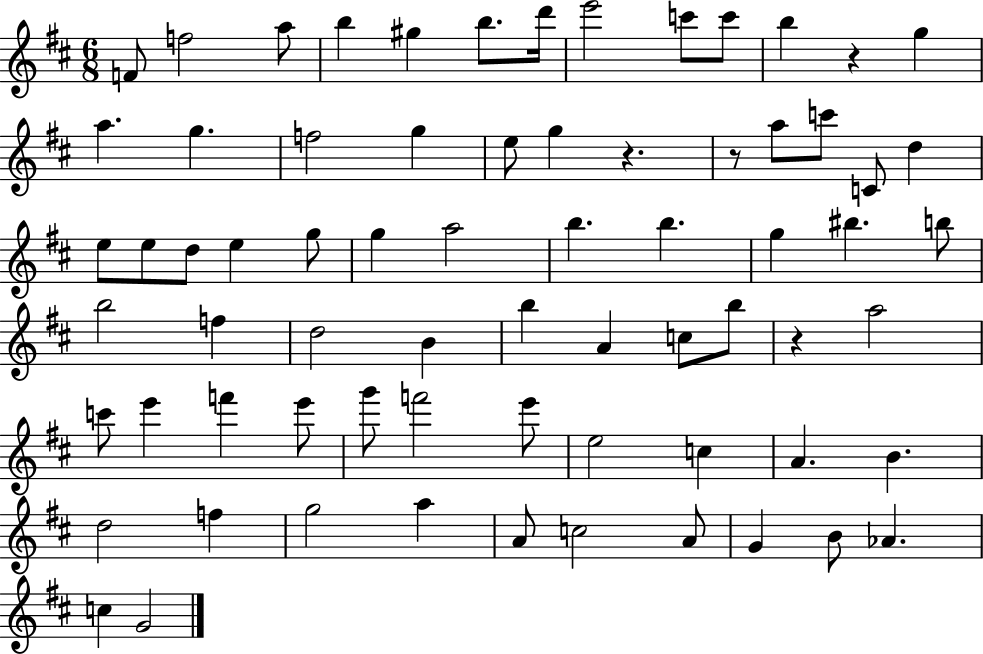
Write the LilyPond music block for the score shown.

{
  \clef treble
  \numericTimeSignature
  \time 6/8
  \key d \major
  f'8 f''2 a''8 | b''4 gis''4 b''8. d'''16 | e'''2 c'''8 c'''8 | b''4 r4 g''4 | \break a''4. g''4. | f''2 g''4 | e''8 g''4 r4. | r8 a''8 c'''8 c'8 d''4 | \break e''8 e''8 d''8 e''4 g''8 | g''4 a''2 | b''4. b''4. | g''4 bis''4. b''8 | \break b''2 f''4 | d''2 b'4 | b''4 a'4 c''8 b''8 | r4 a''2 | \break c'''8 e'''4 f'''4 e'''8 | g'''8 f'''2 e'''8 | e''2 c''4 | a'4. b'4. | \break d''2 f''4 | g''2 a''4 | a'8 c''2 a'8 | g'4 b'8 aes'4. | \break c''4 g'2 | \bar "|."
}